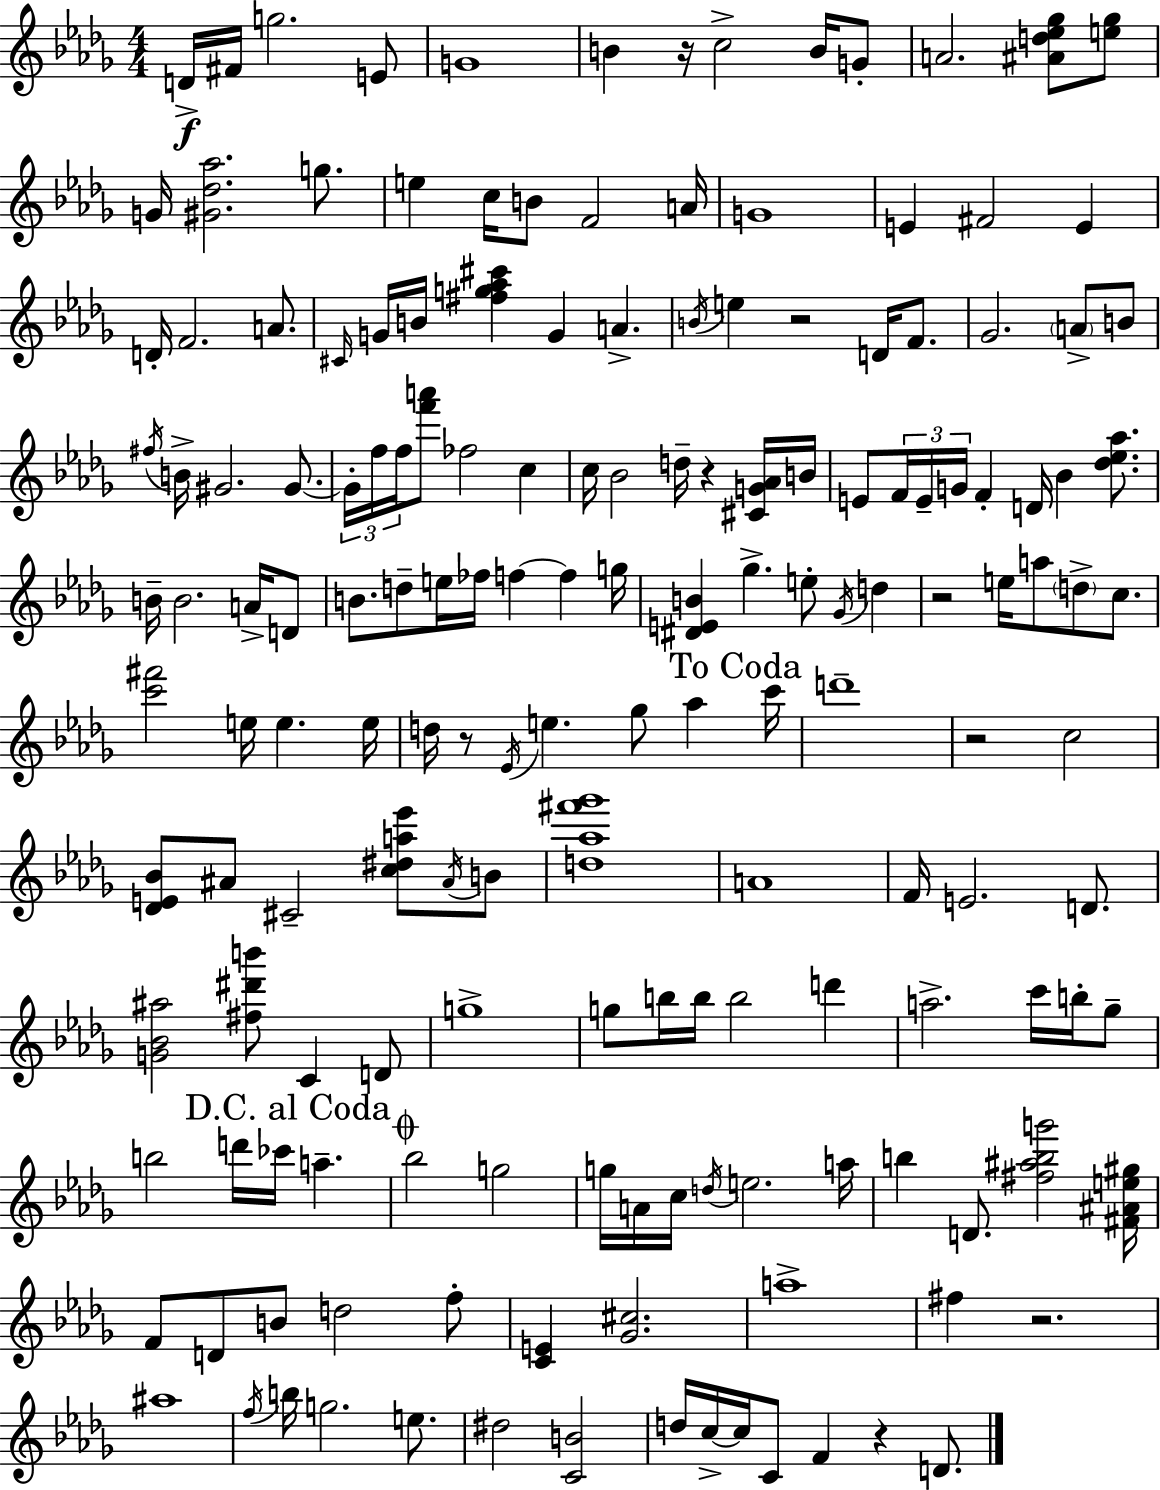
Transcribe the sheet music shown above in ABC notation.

X:1
T:
M:4/4
L:1/8
K:Bbm
!f!!accent!=D/2 ^F/2 =g6 =E | =G8 | =B2 z/2 !accent!c4 =B/2 .=G | =A6 [^A=deg] [=eg] |
=G/2 [^Gda]6 =g3/2 | =e2 c/2 =B F4 =A/2 | =G8 | =E2 ^F4 =E2 |
.=D/2 F6 =A3/2 | {^C/2} =G/2 =B/2 [^f=ga^c']2 =G2 !accent!=A3 | {/=B/2} =e2 z4 =D/2 F3/2 | G6 !accent!=A =B |
{/^f/2} !accent!=B/2 ^G6 ^G3/2- | (3.^G/2 f/2 f/2 [f'=a'] _f4 c2 | c/2 B4 !tenuto!=d/2 z2 [^C=GA]/2 =B/2 | =E (3F/2 !tenuto!=E/2 =G/2 .F2 =D/2 B2 [_d_ea]3/2 |
!tenuto!=B/2 =B6 !accent!=A/2 =D | =B3/2 !tenuto!=d =e/2 _f/2 =f2- =f2 =g/2 | [^D=E=B]2 !accent!g3 .=e {/G/2} =d2 | z4 =e/2 =a !accent!=d c3/2 |
[c'^f']4 =e/2 =e3 =e/2 | =d/2 z {/E/2} =e3 g a2 c'/2 "^To Coda"| !tenuto!=d'8 | z4 c4 |
[D=EB] ^A !tenuto!^C4 [=c^d=a_e'] {/^A/2} =B | [=da^f'g']8 | =A8 | F/2 =E6 =D3/2 |
[=GB^a]4 [^f^d'=b'] C2 =D | !accent!=g8 | =g =b/2 =b/2 =b4 =d'2 | !accent!=a6 c'/2 .=b/2 !tenuto!g |
=b4 =d'/2 _c'/2 !tenuto!=a3 "^D.C. al Coda"| !coda!b4 =g4 | =g/2 =A/2 c/2 {/=d/2} =e6 =a/2 | =b2 =D3/2 [^f^a=b=g']4 [^F^A=e^g]/2 |
F =D =B =d4 .f | [C=E]2 [G^c]6 | !accent!=a8 | ^f2 z6 |
^a8 | {/f/2} =b/2 =g6 =e3/2 | ^d4 [C=B]4 | =d/2 !accent!c/2- c/2 C F2 z2 =D3/2 |]